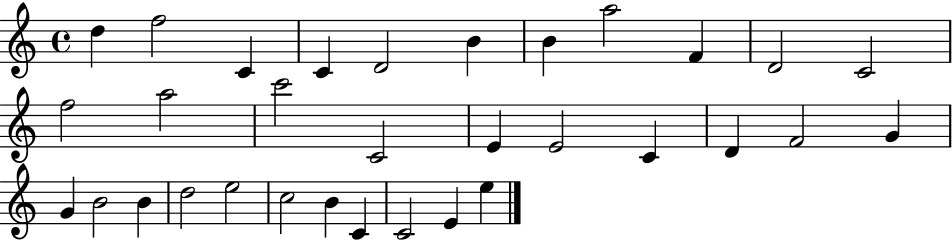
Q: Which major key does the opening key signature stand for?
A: C major